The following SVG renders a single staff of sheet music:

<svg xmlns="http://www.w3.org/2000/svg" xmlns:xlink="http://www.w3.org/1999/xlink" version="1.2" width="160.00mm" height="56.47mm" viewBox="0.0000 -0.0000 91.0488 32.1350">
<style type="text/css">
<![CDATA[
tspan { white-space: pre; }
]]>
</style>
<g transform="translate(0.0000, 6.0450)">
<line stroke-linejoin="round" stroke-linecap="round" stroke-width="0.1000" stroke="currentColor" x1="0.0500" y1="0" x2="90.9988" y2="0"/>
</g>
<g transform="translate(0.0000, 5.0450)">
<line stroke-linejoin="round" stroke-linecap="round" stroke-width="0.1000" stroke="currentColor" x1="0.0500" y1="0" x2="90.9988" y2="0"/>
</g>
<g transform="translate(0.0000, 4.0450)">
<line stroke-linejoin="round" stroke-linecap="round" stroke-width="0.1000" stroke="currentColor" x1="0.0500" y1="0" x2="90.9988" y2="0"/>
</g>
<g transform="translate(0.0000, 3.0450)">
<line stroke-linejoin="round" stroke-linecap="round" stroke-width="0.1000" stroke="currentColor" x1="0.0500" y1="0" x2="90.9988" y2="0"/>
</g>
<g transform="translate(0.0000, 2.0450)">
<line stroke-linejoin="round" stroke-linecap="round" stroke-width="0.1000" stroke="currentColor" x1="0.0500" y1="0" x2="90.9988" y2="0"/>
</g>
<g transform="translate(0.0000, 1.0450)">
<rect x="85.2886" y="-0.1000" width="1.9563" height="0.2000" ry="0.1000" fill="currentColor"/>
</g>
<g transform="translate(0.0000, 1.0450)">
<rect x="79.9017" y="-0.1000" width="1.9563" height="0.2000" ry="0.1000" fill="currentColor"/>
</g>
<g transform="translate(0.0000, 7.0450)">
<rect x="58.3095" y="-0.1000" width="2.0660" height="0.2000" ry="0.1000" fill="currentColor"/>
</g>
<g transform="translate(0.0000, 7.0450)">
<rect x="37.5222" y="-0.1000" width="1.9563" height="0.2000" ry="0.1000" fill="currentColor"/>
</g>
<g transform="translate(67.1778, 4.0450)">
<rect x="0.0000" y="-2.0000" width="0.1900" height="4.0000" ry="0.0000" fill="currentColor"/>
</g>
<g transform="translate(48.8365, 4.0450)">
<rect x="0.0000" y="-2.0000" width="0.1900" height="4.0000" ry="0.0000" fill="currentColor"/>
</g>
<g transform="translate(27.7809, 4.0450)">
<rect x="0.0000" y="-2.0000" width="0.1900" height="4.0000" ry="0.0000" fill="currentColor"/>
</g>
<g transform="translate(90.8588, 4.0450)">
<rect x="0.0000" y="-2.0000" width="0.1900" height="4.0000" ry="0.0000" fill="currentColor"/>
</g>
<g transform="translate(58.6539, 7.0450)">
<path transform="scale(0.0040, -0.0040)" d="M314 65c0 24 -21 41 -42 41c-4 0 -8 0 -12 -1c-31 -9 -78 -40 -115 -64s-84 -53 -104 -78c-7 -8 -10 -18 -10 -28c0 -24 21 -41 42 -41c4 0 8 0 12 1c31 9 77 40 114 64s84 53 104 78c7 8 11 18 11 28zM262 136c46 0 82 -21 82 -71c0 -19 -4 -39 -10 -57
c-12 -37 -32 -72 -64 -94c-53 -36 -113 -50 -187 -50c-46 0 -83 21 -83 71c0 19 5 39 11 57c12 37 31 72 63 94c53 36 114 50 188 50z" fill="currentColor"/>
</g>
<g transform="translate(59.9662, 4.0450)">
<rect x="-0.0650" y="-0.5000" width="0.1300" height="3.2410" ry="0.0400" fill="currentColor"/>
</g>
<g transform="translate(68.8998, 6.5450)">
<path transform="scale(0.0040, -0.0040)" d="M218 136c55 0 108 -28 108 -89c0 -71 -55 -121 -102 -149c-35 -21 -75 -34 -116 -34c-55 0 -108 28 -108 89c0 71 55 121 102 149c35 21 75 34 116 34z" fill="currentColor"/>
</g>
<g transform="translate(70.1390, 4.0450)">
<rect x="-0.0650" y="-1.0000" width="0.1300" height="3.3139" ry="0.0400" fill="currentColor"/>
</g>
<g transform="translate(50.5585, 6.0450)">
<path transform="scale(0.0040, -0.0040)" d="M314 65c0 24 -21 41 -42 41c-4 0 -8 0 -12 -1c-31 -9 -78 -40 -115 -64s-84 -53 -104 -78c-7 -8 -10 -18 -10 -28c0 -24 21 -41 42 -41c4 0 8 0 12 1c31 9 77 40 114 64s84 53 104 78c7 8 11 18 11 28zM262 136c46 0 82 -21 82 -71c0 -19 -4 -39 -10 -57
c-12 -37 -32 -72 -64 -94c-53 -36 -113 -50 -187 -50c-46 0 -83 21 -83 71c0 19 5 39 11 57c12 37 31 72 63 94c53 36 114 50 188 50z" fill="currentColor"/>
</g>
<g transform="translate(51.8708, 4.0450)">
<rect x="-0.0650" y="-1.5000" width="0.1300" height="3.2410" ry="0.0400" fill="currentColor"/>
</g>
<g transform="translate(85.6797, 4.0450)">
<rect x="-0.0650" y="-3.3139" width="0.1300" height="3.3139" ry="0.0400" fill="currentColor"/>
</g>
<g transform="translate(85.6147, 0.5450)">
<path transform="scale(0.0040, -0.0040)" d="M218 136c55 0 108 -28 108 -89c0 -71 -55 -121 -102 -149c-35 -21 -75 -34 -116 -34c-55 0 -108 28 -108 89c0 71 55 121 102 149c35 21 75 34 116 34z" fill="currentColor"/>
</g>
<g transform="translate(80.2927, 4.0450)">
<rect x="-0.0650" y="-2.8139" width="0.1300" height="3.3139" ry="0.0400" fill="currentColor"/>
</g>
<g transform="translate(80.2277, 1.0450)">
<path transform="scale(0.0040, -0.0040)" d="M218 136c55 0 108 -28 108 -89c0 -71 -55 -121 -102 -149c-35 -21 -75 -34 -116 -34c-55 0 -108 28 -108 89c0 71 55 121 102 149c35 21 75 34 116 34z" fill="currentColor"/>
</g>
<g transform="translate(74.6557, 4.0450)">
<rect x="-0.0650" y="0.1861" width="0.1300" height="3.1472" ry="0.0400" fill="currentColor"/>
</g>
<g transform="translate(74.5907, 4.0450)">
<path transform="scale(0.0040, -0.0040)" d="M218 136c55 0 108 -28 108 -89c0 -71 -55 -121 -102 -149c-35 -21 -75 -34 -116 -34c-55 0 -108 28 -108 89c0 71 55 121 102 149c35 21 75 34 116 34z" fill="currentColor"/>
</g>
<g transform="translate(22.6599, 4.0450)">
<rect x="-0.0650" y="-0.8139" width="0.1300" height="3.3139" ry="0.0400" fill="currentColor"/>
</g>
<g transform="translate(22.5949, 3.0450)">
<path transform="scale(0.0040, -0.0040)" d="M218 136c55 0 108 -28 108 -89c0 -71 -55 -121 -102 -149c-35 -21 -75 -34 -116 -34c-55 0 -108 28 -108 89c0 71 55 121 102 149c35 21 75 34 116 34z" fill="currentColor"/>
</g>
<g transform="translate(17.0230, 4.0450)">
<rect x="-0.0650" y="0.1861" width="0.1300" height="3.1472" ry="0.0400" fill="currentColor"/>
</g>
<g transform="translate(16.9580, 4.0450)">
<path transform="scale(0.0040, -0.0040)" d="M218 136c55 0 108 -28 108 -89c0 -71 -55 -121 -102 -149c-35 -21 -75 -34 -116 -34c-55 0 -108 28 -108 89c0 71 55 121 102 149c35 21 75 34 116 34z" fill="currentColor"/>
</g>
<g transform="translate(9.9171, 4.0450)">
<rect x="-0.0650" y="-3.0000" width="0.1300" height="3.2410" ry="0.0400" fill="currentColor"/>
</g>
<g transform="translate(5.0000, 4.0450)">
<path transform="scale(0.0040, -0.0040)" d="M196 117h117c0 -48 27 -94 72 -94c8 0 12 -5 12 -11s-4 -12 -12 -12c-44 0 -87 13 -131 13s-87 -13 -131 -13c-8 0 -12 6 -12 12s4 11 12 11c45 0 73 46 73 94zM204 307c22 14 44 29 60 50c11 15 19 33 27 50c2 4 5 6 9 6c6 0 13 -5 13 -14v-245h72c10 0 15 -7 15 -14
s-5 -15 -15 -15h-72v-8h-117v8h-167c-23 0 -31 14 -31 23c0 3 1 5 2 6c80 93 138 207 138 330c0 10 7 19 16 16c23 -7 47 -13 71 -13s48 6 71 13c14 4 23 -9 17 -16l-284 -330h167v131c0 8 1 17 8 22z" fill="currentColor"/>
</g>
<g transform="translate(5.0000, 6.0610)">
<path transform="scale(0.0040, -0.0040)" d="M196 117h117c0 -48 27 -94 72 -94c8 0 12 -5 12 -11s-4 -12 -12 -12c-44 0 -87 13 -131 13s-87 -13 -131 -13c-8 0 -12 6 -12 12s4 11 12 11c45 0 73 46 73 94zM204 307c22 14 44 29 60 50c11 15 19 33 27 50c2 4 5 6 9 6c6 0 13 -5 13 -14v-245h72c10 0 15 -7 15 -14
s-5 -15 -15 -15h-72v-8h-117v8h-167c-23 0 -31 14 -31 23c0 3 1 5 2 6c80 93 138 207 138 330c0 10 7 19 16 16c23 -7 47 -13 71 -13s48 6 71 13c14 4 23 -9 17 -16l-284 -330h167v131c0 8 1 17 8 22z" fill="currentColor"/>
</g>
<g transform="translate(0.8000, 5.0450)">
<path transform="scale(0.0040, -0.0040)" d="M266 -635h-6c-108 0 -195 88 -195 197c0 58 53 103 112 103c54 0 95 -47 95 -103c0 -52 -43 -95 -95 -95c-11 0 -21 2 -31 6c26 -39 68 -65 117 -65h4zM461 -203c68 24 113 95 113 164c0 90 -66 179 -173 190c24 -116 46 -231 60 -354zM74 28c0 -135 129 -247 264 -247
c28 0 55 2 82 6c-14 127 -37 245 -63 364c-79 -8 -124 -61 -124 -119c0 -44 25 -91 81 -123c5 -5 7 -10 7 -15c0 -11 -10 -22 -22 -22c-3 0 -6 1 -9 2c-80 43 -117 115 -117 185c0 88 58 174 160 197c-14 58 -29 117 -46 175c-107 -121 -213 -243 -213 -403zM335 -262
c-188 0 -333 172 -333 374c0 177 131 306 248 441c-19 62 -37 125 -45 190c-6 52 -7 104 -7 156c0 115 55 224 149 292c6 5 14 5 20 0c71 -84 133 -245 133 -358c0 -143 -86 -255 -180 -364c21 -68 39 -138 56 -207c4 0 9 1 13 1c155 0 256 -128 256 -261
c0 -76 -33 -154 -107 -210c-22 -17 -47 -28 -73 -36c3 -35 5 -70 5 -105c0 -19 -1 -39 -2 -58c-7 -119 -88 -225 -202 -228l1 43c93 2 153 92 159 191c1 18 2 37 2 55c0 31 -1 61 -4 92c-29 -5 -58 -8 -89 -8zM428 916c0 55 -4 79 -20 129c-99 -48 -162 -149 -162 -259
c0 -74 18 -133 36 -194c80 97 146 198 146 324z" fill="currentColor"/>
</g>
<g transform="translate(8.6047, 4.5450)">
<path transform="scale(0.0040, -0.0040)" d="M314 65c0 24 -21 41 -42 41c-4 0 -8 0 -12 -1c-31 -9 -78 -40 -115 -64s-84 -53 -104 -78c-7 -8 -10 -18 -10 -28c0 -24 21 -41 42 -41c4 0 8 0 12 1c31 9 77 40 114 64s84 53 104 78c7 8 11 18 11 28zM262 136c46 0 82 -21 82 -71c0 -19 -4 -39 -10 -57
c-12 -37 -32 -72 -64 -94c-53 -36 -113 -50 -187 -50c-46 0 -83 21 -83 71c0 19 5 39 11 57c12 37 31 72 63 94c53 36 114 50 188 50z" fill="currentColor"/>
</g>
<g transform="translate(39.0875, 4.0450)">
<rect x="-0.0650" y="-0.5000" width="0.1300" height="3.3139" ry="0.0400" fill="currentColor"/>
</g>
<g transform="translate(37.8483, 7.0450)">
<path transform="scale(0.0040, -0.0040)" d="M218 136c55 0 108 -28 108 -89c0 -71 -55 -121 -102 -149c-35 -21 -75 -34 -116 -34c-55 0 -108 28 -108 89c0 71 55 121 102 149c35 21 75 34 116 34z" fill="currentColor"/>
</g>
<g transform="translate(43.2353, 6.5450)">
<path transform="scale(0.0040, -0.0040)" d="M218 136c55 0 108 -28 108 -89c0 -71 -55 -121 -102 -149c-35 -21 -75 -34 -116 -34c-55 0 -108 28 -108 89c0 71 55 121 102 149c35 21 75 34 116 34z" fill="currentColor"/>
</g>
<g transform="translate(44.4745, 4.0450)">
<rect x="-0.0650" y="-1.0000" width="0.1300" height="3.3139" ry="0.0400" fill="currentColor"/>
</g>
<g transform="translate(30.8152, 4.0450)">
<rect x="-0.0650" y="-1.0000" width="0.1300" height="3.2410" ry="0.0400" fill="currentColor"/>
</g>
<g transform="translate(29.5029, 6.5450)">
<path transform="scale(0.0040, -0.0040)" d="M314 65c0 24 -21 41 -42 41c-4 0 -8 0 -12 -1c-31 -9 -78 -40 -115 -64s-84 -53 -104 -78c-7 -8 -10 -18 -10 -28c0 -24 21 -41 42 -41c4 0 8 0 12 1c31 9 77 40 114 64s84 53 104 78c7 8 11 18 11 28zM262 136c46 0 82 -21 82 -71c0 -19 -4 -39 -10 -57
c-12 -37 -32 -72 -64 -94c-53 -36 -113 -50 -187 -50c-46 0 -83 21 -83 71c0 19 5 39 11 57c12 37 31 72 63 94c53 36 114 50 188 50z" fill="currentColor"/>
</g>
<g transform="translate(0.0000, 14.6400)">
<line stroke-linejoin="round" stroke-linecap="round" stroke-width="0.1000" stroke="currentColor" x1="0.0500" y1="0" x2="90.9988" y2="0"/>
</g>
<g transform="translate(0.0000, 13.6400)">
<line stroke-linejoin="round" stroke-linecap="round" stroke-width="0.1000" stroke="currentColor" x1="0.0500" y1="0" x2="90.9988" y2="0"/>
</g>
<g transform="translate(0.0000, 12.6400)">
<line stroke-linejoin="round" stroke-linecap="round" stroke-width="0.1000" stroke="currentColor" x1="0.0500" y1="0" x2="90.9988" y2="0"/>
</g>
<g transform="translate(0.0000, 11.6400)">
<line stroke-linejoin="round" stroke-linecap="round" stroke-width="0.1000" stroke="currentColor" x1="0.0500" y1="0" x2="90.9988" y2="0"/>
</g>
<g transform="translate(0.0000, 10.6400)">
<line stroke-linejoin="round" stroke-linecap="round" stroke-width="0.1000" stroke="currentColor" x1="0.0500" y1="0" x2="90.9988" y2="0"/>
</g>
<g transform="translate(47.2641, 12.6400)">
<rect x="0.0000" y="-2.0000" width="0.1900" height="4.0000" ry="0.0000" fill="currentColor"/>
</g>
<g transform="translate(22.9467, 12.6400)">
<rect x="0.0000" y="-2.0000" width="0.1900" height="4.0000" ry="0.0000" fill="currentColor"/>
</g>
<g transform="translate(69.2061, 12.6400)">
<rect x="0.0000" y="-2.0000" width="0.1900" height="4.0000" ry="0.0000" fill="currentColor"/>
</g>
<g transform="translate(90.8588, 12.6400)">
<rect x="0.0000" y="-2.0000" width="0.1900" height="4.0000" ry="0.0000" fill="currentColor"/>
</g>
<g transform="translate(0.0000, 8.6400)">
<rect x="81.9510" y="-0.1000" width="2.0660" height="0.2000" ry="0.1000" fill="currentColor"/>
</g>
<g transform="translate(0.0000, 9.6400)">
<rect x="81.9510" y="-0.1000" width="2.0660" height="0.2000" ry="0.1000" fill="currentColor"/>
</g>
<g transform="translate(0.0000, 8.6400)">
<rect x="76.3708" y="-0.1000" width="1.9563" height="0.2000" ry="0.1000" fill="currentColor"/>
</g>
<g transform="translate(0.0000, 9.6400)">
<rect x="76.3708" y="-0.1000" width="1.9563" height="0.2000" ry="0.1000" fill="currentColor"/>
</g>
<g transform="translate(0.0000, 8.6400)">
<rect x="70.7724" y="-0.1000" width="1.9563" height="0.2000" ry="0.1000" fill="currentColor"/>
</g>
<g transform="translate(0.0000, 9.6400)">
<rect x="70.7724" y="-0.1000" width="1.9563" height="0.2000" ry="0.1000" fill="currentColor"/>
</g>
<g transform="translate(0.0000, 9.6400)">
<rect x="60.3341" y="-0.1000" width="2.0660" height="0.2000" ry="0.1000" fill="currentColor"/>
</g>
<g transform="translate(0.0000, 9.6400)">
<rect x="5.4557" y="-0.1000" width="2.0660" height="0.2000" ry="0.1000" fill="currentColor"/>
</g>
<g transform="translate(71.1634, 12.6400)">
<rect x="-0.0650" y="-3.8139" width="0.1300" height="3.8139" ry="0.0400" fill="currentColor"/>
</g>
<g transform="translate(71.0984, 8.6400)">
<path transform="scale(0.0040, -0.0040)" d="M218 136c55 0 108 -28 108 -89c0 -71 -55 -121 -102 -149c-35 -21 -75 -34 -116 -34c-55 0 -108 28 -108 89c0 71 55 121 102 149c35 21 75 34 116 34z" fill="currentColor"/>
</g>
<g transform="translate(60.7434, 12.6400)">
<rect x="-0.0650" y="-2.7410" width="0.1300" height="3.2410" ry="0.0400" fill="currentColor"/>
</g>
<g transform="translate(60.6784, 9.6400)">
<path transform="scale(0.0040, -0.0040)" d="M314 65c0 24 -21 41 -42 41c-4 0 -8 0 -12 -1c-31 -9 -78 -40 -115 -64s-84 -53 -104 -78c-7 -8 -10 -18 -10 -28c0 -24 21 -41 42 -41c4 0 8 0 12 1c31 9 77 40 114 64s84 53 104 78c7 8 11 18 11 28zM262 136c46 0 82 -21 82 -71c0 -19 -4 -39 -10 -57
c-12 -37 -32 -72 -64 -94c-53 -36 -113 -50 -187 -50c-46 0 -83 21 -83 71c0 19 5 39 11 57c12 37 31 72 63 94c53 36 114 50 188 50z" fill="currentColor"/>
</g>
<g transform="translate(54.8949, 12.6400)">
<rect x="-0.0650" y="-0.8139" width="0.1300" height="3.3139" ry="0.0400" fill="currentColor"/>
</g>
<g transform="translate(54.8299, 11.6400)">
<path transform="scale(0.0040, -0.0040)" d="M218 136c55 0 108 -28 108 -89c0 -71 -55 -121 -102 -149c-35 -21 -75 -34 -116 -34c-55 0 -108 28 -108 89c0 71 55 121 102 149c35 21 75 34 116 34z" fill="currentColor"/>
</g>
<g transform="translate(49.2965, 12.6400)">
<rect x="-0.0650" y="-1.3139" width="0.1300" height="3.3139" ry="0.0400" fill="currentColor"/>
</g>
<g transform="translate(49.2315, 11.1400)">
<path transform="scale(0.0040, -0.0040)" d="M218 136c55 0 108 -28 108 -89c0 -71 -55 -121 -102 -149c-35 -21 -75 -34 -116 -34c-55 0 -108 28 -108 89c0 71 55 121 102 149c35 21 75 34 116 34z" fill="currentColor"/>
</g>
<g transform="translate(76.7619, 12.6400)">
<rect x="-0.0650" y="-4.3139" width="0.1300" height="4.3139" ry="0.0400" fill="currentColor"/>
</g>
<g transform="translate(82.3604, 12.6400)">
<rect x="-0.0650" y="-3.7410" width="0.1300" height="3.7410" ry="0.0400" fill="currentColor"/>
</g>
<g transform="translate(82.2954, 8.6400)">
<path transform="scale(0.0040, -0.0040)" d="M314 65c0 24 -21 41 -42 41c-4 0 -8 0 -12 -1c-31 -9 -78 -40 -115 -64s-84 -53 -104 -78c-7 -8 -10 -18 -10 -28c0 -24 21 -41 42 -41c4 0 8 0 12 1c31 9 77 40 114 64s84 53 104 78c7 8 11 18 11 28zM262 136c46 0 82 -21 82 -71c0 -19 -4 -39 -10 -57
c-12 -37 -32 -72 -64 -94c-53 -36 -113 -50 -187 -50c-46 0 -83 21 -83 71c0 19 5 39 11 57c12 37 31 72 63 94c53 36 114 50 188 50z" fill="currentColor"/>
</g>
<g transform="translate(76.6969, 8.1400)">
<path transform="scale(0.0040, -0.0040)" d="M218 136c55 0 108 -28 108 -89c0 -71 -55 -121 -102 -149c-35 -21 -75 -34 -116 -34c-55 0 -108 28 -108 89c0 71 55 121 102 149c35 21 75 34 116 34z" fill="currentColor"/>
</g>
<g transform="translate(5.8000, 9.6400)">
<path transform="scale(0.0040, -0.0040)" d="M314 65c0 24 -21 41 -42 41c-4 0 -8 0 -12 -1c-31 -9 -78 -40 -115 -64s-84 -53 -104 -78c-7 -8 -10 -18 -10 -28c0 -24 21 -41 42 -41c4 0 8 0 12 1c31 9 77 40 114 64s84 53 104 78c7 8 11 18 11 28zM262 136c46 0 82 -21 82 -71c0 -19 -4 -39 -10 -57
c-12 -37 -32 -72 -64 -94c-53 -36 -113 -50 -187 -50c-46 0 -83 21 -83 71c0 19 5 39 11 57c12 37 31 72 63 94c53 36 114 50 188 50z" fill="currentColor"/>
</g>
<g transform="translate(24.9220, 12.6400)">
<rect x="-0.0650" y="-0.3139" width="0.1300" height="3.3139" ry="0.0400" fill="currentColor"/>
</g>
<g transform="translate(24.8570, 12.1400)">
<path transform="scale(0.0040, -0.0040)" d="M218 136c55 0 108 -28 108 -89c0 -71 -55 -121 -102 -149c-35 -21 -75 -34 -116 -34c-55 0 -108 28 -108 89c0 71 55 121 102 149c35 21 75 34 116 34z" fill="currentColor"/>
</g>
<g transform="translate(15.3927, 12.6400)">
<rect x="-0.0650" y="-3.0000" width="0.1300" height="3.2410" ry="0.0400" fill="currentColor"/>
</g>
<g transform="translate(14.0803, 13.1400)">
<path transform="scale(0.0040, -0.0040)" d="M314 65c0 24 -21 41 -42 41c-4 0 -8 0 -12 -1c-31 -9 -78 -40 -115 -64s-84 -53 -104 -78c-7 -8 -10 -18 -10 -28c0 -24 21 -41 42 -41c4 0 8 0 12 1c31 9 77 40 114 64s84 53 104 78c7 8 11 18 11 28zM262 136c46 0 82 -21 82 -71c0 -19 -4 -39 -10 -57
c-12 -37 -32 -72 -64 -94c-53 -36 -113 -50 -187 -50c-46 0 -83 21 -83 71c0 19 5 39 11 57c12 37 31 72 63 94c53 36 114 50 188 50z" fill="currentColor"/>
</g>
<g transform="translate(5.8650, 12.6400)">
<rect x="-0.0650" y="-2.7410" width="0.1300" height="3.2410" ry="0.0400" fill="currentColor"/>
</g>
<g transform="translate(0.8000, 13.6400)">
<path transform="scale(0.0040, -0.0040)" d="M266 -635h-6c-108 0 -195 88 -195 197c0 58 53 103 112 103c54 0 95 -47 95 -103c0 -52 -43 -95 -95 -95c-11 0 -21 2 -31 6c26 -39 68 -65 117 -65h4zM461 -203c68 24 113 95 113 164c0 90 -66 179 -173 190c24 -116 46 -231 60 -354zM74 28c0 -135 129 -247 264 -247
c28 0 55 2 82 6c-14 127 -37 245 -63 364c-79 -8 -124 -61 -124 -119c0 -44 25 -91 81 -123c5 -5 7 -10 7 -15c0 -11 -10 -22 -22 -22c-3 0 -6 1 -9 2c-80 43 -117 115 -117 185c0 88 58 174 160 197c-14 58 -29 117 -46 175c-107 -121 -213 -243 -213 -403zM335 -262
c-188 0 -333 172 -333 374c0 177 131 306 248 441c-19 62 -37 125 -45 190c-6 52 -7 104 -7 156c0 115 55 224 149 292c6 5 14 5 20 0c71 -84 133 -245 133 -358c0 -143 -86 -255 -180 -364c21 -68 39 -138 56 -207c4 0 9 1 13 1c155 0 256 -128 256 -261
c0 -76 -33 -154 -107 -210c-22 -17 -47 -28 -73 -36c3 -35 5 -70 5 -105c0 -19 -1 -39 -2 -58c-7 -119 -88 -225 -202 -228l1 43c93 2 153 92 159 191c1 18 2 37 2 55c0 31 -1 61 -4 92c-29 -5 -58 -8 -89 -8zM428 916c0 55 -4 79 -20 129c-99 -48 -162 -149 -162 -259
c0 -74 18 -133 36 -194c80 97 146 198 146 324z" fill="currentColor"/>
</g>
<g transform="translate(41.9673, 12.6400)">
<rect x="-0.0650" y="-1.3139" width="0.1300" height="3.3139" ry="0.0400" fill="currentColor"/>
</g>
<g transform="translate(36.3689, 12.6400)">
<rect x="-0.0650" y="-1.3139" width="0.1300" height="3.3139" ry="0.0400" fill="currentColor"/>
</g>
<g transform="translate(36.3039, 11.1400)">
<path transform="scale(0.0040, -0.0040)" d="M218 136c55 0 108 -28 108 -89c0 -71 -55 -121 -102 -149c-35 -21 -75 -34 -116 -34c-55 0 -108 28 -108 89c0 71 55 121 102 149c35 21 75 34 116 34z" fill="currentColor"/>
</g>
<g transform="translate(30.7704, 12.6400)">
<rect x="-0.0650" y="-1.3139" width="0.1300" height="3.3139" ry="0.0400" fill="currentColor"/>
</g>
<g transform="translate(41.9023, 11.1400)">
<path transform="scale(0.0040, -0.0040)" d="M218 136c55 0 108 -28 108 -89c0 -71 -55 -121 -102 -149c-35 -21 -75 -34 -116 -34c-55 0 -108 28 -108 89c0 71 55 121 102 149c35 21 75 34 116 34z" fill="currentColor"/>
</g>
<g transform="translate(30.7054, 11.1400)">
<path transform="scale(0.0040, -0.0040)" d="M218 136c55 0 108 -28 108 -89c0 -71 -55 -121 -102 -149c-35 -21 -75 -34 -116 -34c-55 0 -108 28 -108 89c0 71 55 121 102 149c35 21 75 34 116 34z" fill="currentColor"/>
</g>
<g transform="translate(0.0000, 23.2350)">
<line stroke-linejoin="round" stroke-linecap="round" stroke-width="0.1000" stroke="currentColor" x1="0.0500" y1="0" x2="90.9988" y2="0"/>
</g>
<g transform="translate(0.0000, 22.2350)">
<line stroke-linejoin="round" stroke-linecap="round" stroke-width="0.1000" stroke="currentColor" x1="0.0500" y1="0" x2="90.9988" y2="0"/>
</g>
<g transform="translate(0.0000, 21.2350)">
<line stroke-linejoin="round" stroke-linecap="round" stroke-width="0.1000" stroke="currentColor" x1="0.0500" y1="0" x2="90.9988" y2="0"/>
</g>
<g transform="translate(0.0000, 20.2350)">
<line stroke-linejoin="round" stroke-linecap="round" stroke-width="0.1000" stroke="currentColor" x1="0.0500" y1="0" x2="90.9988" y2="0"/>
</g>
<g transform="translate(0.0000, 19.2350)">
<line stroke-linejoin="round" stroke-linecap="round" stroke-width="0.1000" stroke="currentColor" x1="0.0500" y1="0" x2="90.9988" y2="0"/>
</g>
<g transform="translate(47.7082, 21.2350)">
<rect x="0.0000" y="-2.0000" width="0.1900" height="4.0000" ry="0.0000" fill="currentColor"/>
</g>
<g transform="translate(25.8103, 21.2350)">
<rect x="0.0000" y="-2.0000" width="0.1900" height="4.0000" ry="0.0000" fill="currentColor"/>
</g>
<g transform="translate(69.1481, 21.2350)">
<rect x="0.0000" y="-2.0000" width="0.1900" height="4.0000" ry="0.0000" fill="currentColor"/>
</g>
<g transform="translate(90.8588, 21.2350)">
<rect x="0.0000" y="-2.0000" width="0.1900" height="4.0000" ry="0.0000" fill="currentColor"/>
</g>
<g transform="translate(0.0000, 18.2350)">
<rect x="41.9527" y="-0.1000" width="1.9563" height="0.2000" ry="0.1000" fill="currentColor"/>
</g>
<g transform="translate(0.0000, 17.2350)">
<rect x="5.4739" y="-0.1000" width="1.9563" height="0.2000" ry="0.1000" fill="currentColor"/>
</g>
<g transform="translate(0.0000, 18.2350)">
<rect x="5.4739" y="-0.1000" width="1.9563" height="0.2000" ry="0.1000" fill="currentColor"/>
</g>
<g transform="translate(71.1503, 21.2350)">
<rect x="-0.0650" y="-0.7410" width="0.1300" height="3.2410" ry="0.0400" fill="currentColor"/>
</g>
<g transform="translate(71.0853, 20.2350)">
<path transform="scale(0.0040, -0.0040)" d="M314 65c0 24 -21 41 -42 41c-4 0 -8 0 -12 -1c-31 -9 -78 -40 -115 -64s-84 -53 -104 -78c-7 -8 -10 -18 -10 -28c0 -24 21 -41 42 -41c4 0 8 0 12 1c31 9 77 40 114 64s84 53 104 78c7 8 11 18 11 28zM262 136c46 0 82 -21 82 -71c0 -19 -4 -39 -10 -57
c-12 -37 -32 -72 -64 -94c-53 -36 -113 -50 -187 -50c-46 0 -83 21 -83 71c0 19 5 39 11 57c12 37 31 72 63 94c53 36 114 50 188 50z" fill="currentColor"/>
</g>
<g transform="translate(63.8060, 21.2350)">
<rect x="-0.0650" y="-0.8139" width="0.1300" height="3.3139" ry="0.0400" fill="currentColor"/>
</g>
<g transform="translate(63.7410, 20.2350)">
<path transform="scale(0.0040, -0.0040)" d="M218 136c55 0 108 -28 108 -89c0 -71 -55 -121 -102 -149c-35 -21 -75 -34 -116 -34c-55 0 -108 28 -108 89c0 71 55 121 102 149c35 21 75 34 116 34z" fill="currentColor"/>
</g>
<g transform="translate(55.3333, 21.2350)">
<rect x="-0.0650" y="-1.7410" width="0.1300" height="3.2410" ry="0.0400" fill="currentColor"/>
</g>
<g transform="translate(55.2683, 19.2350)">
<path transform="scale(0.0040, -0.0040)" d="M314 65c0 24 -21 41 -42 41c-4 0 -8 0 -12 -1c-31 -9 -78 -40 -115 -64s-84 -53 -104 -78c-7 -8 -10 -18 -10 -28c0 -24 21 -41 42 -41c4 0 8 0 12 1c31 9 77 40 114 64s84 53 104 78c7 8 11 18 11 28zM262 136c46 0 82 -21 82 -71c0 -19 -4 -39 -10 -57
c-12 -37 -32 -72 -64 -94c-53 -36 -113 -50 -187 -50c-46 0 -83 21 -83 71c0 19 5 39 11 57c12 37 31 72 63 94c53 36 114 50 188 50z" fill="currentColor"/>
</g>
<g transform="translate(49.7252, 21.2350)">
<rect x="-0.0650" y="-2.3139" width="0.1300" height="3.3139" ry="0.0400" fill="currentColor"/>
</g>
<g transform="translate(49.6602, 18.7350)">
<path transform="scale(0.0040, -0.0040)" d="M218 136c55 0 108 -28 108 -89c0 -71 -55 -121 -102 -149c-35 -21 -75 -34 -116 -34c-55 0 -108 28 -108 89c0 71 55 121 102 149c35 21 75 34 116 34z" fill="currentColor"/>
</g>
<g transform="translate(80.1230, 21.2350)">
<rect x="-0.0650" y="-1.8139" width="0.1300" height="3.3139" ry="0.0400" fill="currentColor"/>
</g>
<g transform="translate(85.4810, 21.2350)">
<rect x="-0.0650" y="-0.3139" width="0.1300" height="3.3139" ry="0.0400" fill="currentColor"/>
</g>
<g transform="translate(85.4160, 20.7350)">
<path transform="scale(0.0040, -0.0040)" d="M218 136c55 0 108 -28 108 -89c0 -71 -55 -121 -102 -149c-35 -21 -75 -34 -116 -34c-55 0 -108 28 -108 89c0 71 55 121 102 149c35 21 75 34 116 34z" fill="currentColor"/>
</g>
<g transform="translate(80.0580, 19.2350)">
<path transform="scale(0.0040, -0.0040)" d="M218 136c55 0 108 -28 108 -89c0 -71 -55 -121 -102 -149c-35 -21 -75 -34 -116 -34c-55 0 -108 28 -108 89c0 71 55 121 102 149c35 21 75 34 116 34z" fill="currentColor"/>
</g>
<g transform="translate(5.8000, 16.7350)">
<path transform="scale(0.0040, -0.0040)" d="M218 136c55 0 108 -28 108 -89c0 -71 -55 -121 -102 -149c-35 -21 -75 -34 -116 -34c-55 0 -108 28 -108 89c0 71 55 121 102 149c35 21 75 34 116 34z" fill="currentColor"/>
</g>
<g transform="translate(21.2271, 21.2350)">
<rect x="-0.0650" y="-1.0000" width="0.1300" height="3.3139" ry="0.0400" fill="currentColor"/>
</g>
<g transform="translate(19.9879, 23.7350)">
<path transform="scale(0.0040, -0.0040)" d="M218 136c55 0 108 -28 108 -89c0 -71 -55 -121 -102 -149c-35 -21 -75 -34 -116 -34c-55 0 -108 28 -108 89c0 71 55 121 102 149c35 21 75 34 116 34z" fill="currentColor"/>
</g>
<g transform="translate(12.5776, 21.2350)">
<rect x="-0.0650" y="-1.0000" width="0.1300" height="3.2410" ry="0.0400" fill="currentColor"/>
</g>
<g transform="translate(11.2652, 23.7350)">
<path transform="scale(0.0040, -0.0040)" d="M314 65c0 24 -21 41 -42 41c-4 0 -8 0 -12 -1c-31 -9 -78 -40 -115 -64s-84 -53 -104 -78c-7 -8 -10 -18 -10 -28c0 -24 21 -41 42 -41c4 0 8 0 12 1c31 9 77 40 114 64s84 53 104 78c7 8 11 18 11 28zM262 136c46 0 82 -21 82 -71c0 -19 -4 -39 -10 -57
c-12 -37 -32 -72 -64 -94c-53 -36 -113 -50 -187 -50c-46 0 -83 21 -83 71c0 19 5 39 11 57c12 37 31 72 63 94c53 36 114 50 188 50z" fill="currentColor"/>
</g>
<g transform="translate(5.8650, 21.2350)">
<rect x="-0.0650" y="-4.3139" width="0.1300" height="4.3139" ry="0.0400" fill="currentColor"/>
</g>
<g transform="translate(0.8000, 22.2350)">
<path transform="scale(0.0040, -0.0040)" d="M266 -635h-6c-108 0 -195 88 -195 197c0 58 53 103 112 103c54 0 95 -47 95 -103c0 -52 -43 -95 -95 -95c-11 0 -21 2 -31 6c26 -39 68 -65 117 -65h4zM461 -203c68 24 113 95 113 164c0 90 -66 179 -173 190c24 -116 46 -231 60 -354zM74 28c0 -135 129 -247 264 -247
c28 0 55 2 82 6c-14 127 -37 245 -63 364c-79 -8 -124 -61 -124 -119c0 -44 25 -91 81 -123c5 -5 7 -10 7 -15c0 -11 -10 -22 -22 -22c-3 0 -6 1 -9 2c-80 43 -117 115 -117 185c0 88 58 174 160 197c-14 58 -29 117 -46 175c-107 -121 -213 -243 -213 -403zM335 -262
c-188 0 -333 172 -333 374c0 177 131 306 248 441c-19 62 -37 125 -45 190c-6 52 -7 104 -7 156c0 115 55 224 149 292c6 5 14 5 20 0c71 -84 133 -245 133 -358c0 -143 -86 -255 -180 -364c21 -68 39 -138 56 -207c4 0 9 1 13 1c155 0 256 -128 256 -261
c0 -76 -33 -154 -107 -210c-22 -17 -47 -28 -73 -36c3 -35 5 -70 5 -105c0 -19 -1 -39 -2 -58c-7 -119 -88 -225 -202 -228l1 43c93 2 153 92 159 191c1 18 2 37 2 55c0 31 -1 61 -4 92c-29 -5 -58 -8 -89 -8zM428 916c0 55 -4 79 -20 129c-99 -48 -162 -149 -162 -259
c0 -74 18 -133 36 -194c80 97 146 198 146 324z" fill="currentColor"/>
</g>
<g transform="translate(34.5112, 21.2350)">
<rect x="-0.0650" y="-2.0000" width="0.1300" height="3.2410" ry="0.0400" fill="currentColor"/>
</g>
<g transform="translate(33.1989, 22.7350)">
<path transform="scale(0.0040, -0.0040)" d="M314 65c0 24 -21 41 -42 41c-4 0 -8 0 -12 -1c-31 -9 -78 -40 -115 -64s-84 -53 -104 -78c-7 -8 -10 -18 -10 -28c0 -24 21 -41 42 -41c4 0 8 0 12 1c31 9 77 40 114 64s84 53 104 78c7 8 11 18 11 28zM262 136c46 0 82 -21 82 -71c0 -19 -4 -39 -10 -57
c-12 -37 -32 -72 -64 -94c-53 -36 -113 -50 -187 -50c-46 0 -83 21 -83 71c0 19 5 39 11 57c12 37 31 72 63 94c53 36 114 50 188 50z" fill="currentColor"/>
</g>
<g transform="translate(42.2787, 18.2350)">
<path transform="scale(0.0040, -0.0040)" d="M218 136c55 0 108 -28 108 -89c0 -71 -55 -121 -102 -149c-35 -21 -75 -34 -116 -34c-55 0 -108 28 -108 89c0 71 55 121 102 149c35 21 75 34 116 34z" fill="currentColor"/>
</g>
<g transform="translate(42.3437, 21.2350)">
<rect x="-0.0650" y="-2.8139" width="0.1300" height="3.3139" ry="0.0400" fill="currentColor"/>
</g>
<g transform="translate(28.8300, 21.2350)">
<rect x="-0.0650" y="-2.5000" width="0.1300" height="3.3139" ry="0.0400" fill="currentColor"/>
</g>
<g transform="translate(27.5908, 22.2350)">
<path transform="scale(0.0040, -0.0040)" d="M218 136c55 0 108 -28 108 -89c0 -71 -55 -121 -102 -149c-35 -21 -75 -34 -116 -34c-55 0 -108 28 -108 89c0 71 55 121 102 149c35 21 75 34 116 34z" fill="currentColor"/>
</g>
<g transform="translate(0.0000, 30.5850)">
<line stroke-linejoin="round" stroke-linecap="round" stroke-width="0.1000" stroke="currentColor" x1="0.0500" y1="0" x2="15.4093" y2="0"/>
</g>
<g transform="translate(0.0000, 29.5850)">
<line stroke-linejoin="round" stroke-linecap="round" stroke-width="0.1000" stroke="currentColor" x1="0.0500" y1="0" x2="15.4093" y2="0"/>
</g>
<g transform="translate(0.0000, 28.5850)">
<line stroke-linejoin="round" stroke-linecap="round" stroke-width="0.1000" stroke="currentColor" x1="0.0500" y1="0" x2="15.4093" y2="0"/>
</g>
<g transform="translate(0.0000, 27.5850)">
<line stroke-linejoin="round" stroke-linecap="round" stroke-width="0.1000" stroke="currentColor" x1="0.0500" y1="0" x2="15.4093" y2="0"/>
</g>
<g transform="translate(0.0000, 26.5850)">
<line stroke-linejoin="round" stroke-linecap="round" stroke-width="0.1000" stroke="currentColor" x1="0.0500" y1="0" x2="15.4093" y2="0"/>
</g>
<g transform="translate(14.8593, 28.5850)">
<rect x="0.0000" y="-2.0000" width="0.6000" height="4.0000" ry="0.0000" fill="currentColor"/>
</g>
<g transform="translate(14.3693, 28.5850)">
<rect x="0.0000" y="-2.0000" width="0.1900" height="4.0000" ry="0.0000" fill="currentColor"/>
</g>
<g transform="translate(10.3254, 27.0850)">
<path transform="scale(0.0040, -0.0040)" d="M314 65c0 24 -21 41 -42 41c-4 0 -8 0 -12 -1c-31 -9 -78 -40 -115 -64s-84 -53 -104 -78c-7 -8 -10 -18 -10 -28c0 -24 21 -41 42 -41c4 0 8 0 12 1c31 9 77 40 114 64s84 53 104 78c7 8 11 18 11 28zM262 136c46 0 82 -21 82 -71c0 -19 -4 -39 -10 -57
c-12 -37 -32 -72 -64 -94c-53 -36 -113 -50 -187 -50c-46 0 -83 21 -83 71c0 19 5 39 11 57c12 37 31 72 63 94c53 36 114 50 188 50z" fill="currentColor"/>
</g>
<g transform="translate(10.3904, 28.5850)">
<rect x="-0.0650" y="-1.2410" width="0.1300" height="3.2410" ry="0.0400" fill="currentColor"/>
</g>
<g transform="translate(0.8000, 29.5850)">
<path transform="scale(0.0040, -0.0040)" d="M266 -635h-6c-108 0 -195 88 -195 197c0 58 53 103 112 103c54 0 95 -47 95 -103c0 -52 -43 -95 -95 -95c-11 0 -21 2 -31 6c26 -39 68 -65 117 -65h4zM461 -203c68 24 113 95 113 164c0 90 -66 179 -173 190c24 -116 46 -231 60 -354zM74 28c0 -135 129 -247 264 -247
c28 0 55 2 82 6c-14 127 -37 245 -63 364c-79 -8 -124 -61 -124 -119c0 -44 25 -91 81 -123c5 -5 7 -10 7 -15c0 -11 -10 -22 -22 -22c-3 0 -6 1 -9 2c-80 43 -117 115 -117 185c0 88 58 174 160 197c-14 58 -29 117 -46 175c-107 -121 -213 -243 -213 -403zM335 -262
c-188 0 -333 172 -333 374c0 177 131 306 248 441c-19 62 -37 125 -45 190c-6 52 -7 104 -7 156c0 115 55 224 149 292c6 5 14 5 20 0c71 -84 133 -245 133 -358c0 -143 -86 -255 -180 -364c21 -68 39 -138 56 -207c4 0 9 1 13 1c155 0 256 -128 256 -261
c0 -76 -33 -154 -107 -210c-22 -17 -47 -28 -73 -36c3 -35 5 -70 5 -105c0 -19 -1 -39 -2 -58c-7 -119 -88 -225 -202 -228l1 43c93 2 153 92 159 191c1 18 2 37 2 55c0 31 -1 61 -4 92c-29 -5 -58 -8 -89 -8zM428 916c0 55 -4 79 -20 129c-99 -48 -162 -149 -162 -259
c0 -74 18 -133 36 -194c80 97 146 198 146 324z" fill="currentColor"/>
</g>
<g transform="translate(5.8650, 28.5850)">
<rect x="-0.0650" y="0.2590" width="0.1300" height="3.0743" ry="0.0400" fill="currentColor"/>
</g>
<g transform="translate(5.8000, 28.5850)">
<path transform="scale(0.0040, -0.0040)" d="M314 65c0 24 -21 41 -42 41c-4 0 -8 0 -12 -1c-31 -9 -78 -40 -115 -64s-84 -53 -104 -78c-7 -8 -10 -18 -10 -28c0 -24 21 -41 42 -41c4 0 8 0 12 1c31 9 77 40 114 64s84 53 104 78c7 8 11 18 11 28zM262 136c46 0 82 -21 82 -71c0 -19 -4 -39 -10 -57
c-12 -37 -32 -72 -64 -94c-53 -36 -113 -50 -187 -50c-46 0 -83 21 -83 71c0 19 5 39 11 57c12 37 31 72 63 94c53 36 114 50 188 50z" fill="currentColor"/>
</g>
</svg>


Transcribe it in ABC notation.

X:1
T:
M:4/4
L:1/8
K:C
A4 B2 d2 | D4 C2 D2 | E4 C4 | D2 B2 a2 b2 |
a4 A4 | c2 e2 e2 e2 | e2 d2 a4 | c'2 d'2 c'4 |
d'2 D4 D2 | G2 F4 a2 | g2 f4 d2 | d4 f2 c2 |
B4 e4 |]